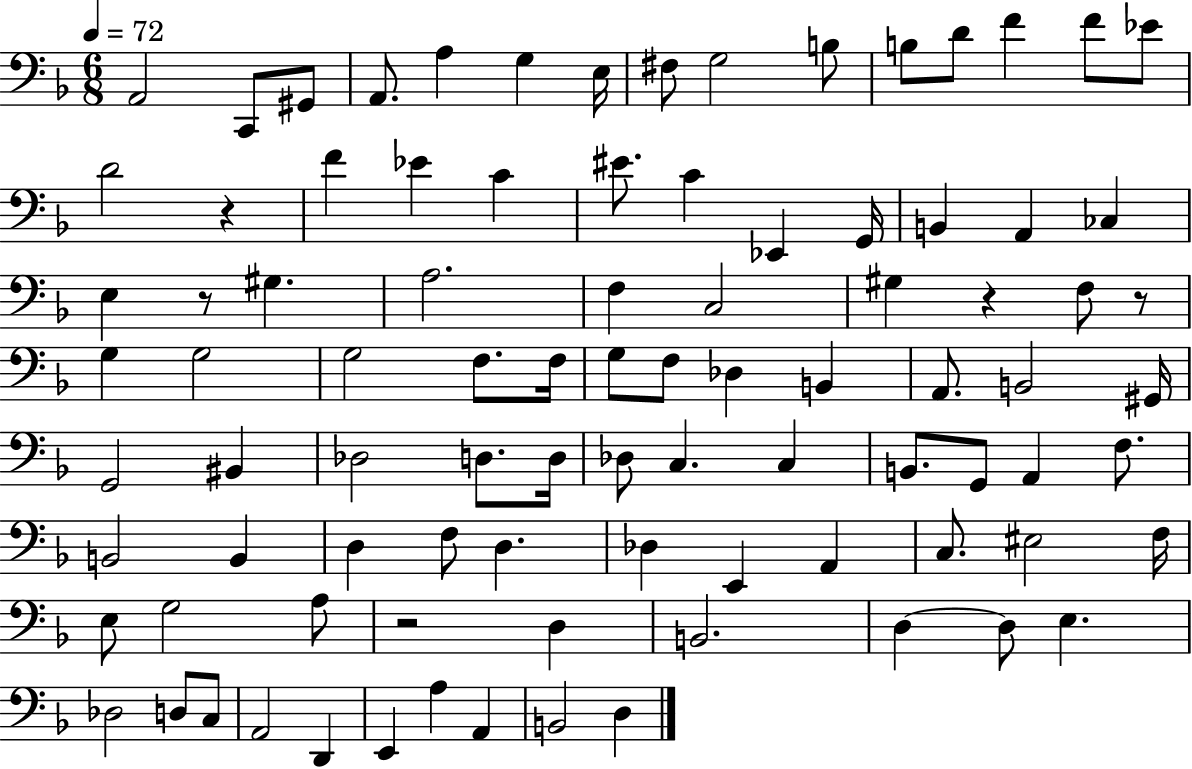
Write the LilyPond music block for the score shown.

{
  \clef bass
  \numericTimeSignature
  \time 6/8
  \key f \major
  \tempo 4 = 72
  a,2 c,8 gis,8 | a,8. a4 g4 e16 | fis8 g2 b8 | b8 d'8 f'4 f'8 ees'8 | \break d'2 r4 | f'4 ees'4 c'4 | eis'8. c'4 ees,4 g,16 | b,4 a,4 ces4 | \break e4 r8 gis4. | a2. | f4 c2 | gis4 r4 f8 r8 | \break g4 g2 | g2 f8. f16 | g8 f8 des4 b,4 | a,8. b,2 gis,16 | \break g,2 bis,4 | des2 d8. d16 | des8 c4. c4 | b,8. g,8 a,4 f8. | \break b,2 b,4 | d4 f8 d4. | des4 e,4 a,4 | c8. eis2 f16 | \break e8 g2 a8 | r2 d4 | b,2. | d4~ d8 e4. | \break des2 d8 c8 | a,2 d,4 | e,4 a4 a,4 | b,2 d4 | \break \bar "|."
}